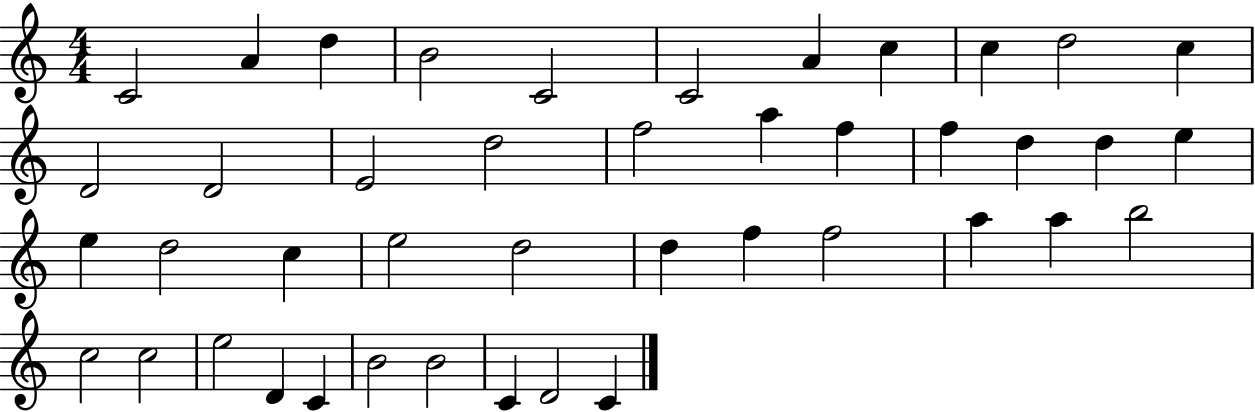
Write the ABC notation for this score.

X:1
T:
M:4/4
L:1/8
K:C
C4 A2 d2 | B4 C4 | C4 A2 c2 | c2 d4 c2 |
D4 D4 | E4 d4 | f4 a2 f2 | f2 d2 d2 e2 |
e2 d4 c2 | e4 d4 | d2 f2 f4 | a2 a2 b4 |
c4 c4 | e4 D2 C2 | B4 B4 | C2 D4 C2 |]